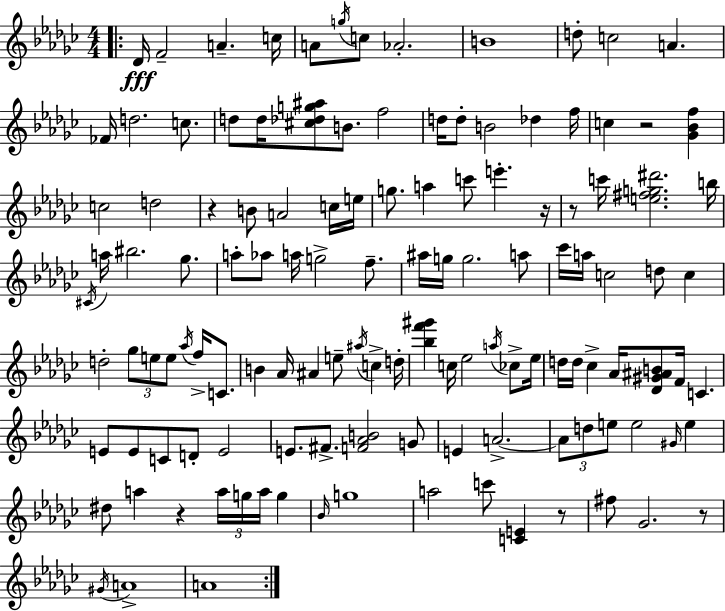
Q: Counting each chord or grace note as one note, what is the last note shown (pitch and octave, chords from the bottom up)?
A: A4